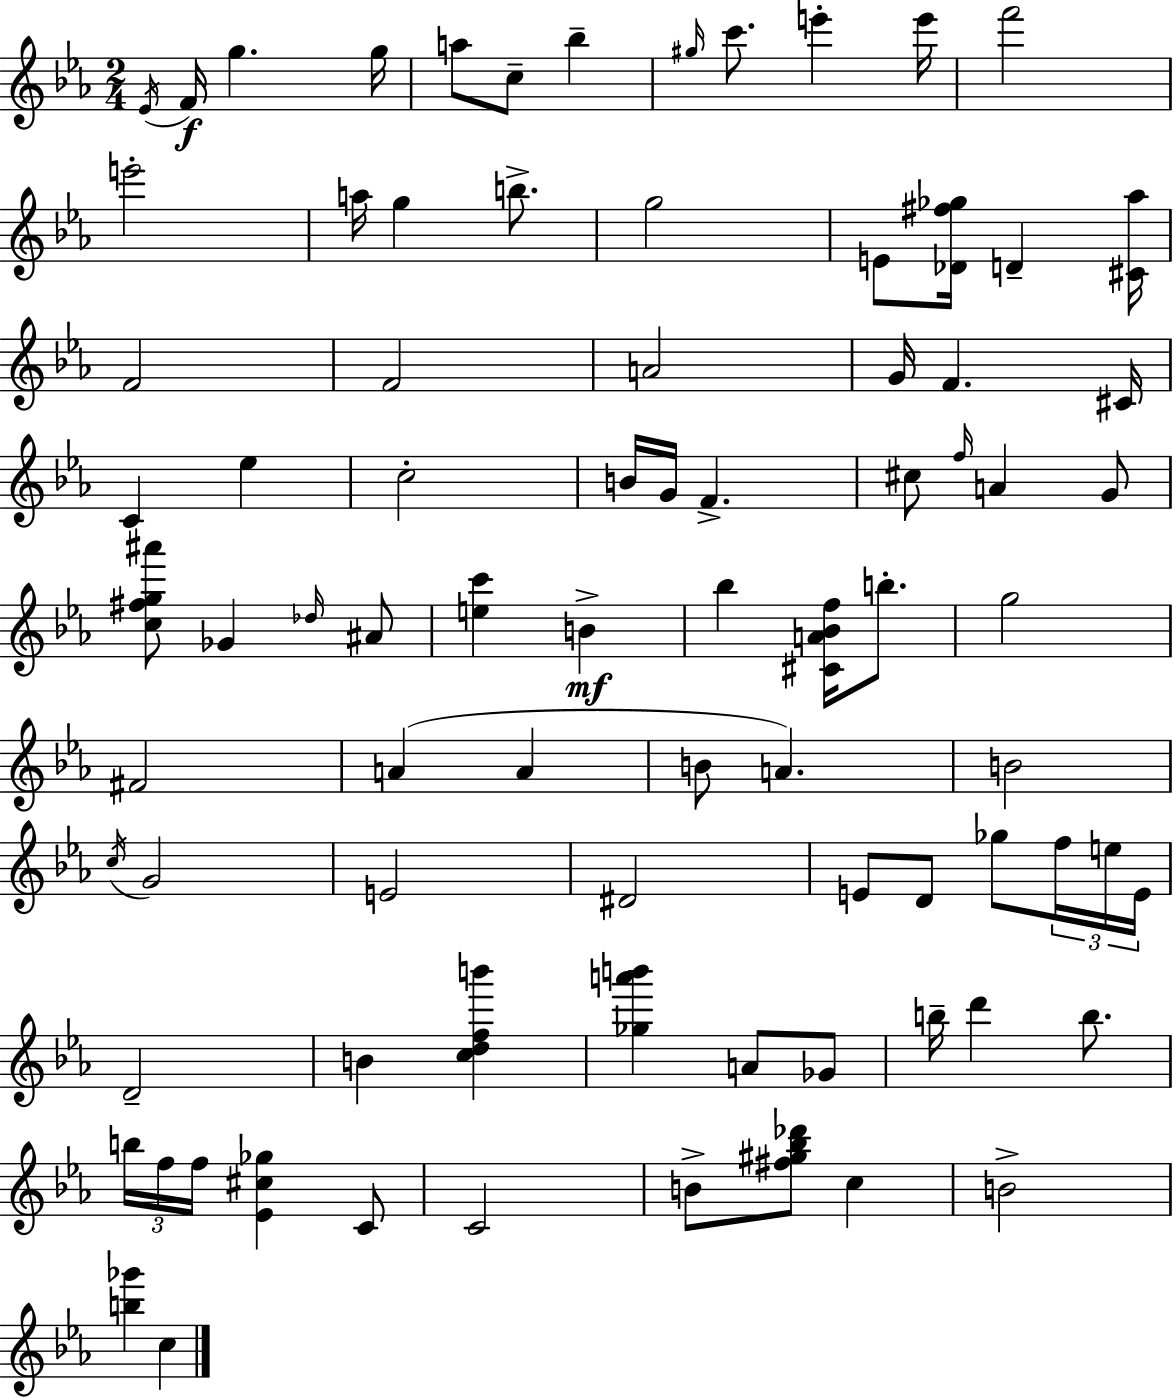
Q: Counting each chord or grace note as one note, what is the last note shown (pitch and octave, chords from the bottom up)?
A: C5